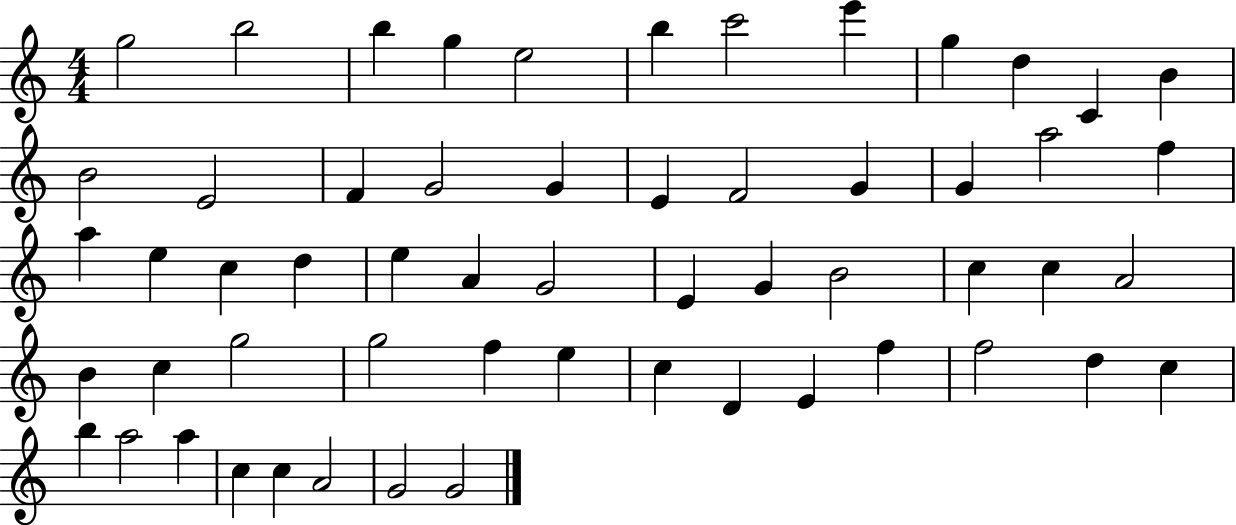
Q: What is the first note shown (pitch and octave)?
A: G5